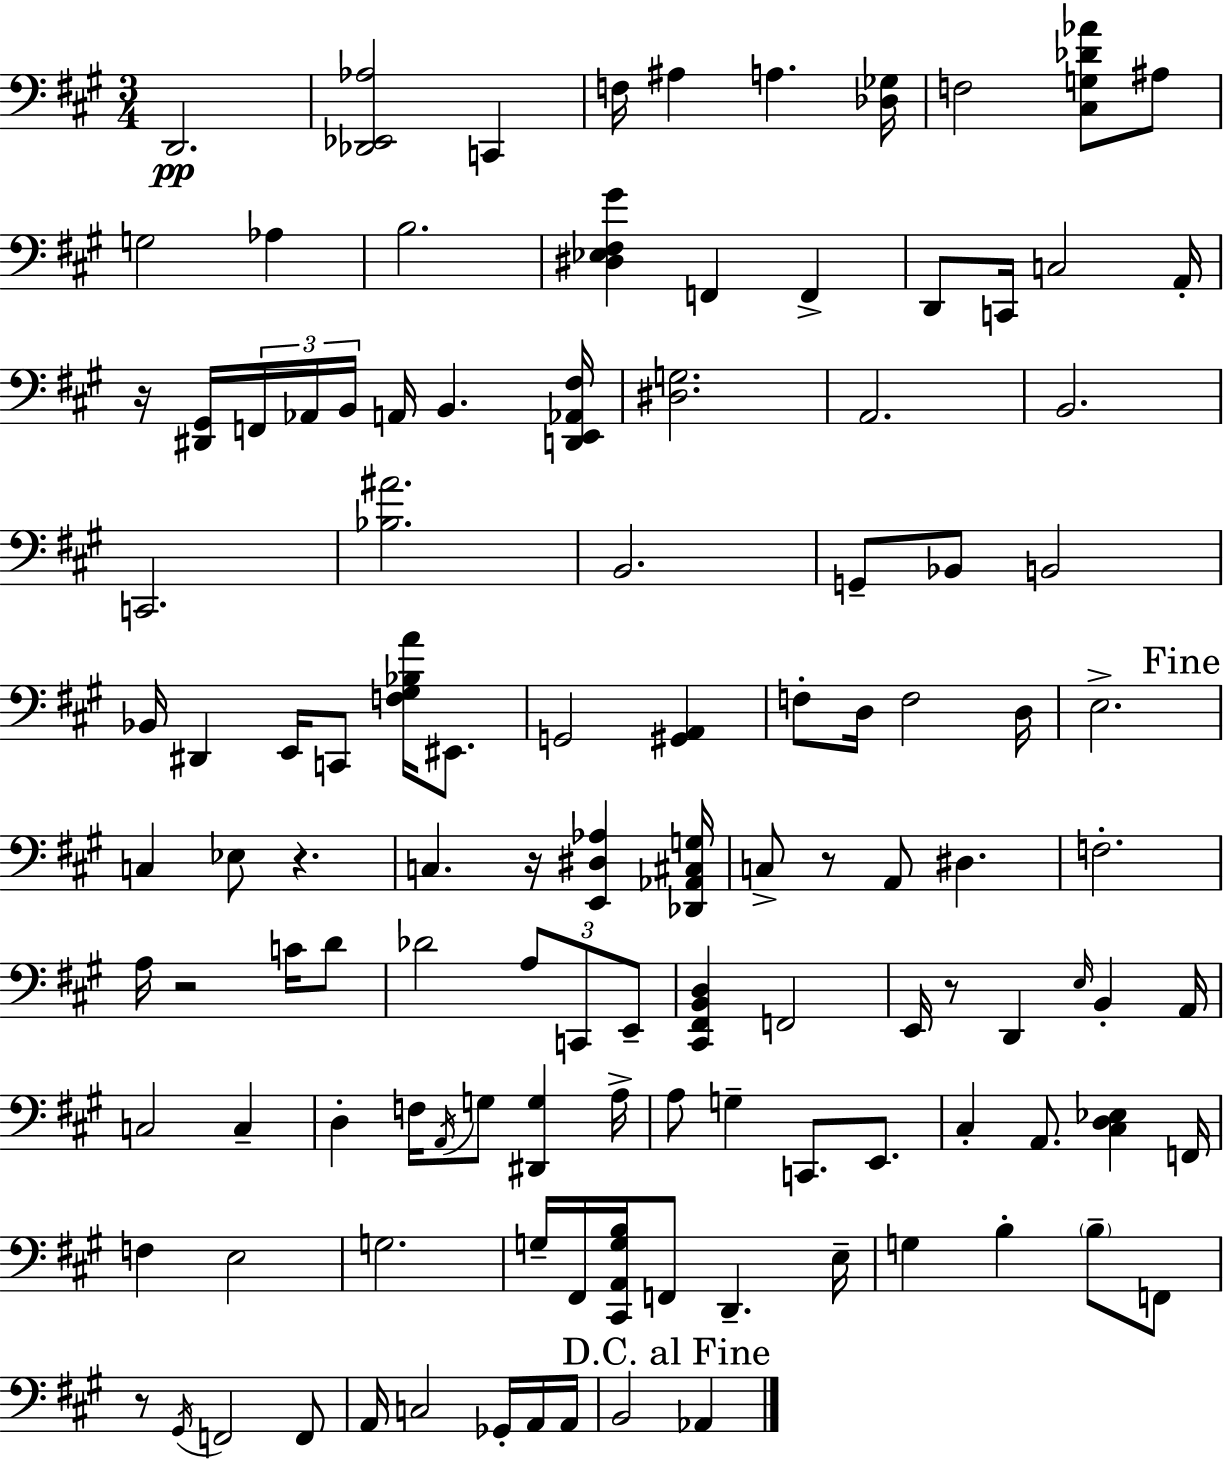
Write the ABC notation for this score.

X:1
T:
M:3/4
L:1/8
K:A clef=bass
!pp!D,,6 | [_D,,_E,,_A,]4 =C,,2 | =F,/2 ^A,2 =A,3 [_D,_G,]/2 | =F,4 [C,=G,_D_A] ^A, |
=G,4 _A,2 | B,6 | [^D,_E,F,G]2 =F,,2 !accent!=F,,2 | D,, =C,,/2 =C,4 .A,,/2 |
z/2 [^D,,G,,]/2 (3=F,,/2 _A,,/2 B,,/2 =A,,/2 B,,3 [=D,,E,,_A,,^F,]/2 | [^D,=G,]6 | A,,6 | B,,6 |
=C,,6 | [_B,^A]6 | B,,6 | !tenuto!=G,, _B,, =B,,4 |
_B,,/2 ^D,,2 E,,/2 =C,, [=F,G,_B,A]/2 ^E,,3/2 | =G,,4 [^G,,A,,]2 | .=F, D,/2 =F,4 D,/2 | !accent!E,6 "^Fine"|
=C,2 _E, z3 | =C,3 z/2 [E,,^D,_A,]2 [_D,,_A,,^C,=G,]/2 | !accent!=C, z A,, ^D,3 | .=F,6 |
A,/2 z4 =C/2 D | _D4 (3A, =C,, !tenuto!E,, | [C,,F,,B,,D,]2 =F,,4 | E,,/2 z D,,2 {E,/2} .B,,2 A,,/2 |
=C,4 !tenuto!=C,2 | .D,2 =F,/2 {/A,,/2} =G, [^D,,=G,]2 !accent!A,/2 | A, !tenuto!=G,2 =C,,3/2 E,,3/2 | .C,2 A,,3/2 [C,D,_E,]2 =F,,/2 |
=F,2 E,4 | =G,6 | !tenuto!=G,/2 F,,/2 [C,,A,,=G,B,]/2 =F,, !tenuto!D,,3 !tenuto!E,/2 | =G,2 .B,2 !tenuto!B, =F,, |
z {/G,,/2} =F,,4 =F,, | A,,/2 =C,4 ._G,,/2 A,,/2 A,,/2 | B,,4 _A,,2 "^D.C. al Fine"|]